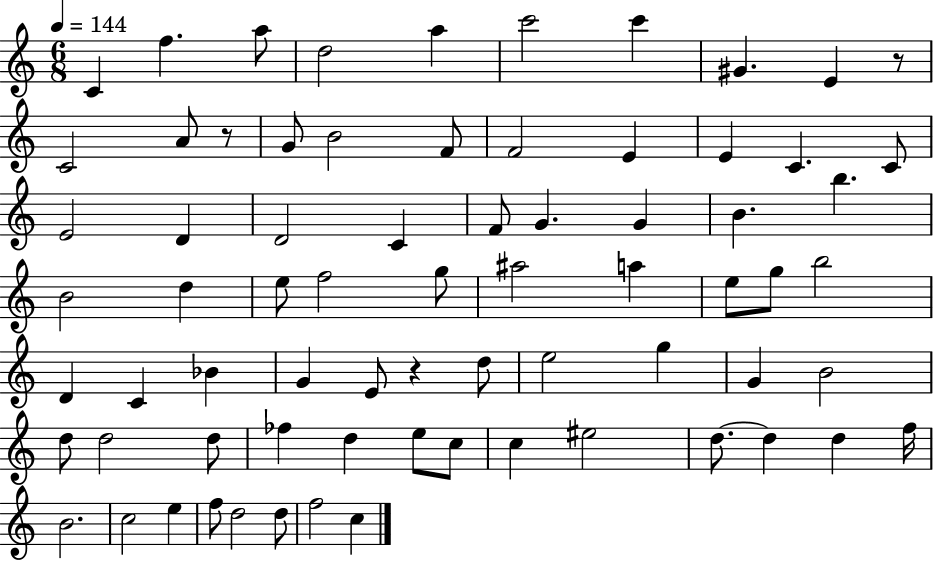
X:1
T:
M:6/8
L:1/8
Q:1/4=144
K:C
C2 f3 a | d4 a2 | c'4 c'2 | ^G3 E2 z |
C4 A z | G B4 F | F4 E2 | E2 C3 C |
E4 D2 | D4 C2 | F G3 G2 | B3 b3 |
B4 d2 | e f4 g | ^a4 =a2 | e g b4 |
D2 C2 _B2 | G2 E z2 d | e4 g2 | G2 B4 |
d d4 d | _f2 d2 e c | c2 ^e4 | d3/2- d2 d2 f/2 |
B6 | c4 e2 | f d4 d | f4 c2 |]